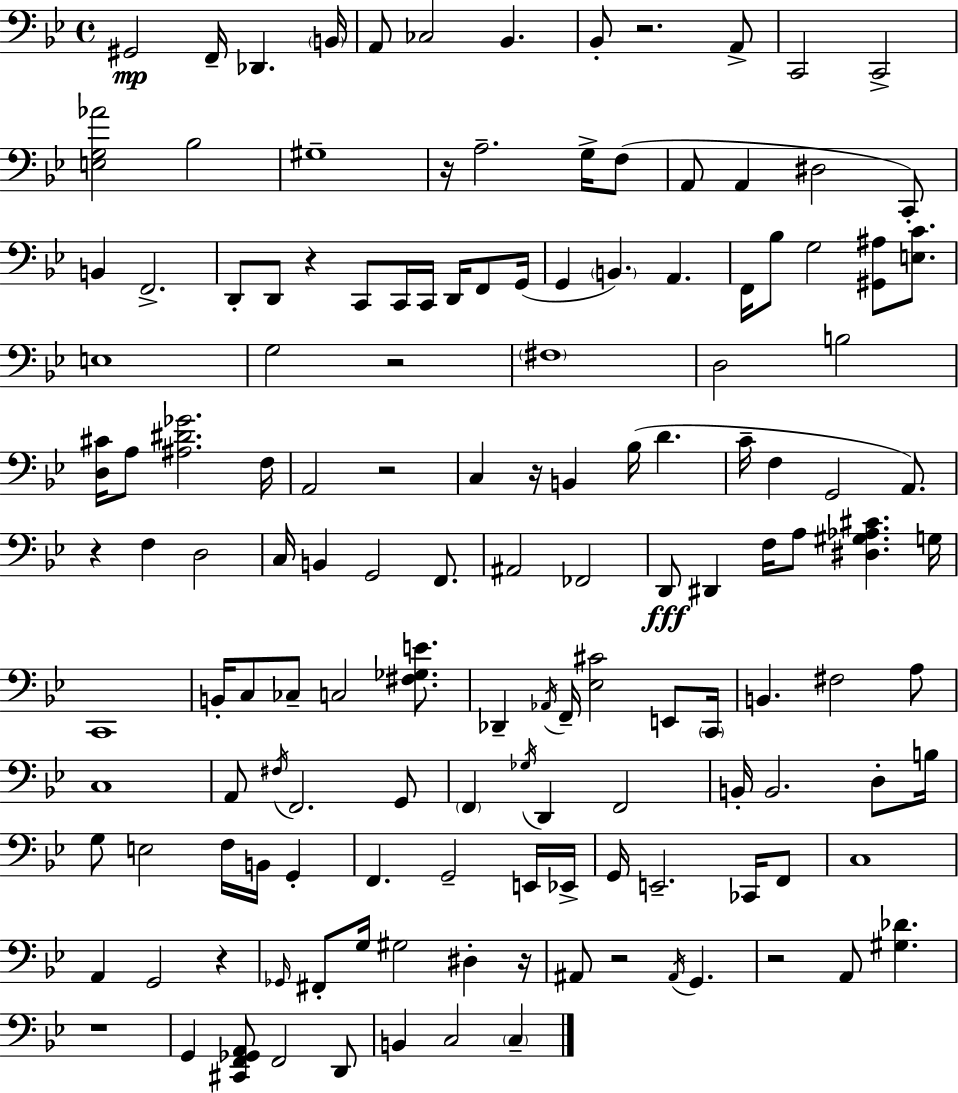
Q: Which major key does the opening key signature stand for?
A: Bb major